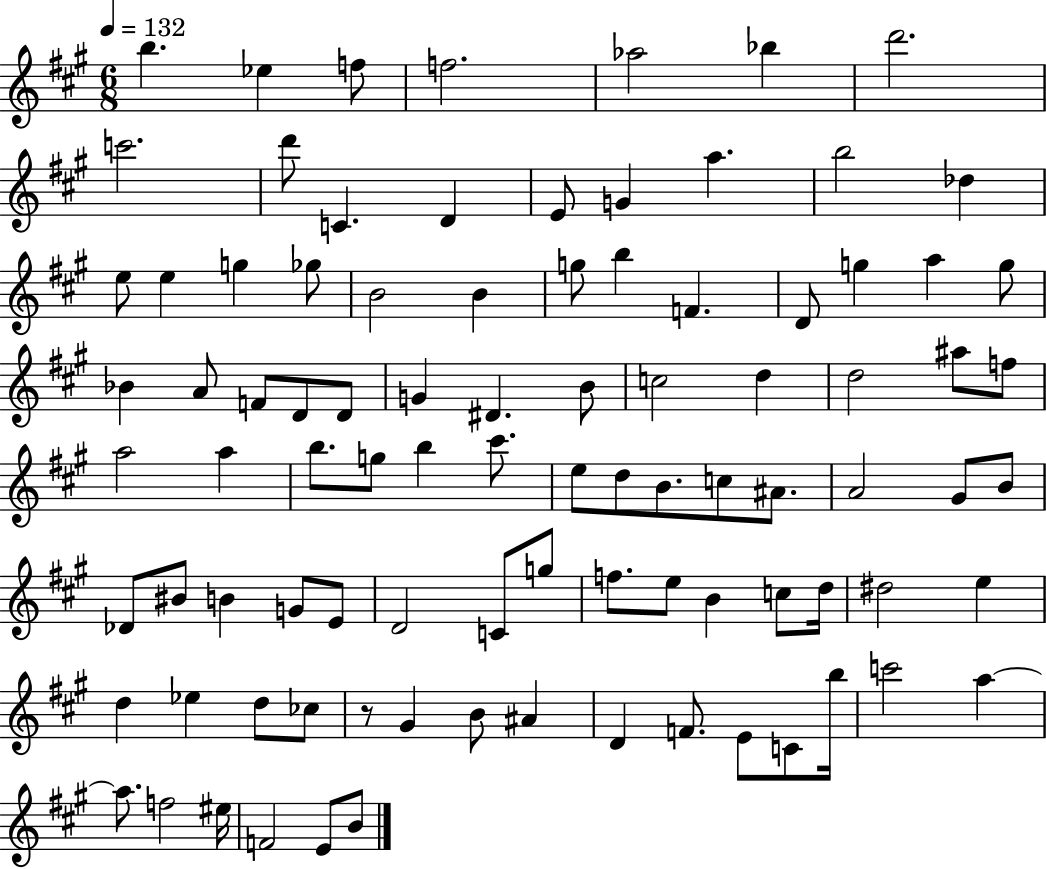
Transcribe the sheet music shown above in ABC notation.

X:1
T:
M:6/8
L:1/8
Q:1/4=132
K:A
b3 _e2 =f | =f6 | _a4 _b2 | d'6 |
=c'6 | d' =C3 D2 | E =G2 a3 | b4 _d2 |
e e2 =g2 _g | B4 B2 | =g b2 =F3 | D =g2 a2 =g |
_B2 A =F D D | =G2 ^D3 B | =c4 d2 | d4 ^a =f |
a4 a2 | b3/2 =g b2 c'3/2 | e d B3/2 =c ^A3/2 | A4 G B |
_D ^B =B2 =G E | D4 =C =g | =f3/2 e B2 =c d/2 | ^d4 e2 |
d2 _e2 d _c | z G2 B ^A2 | D2 =F3/2 E =C b/2 | =c'4 a2- |
a3/2 =f4 ^e/2 | =F4 E B |]